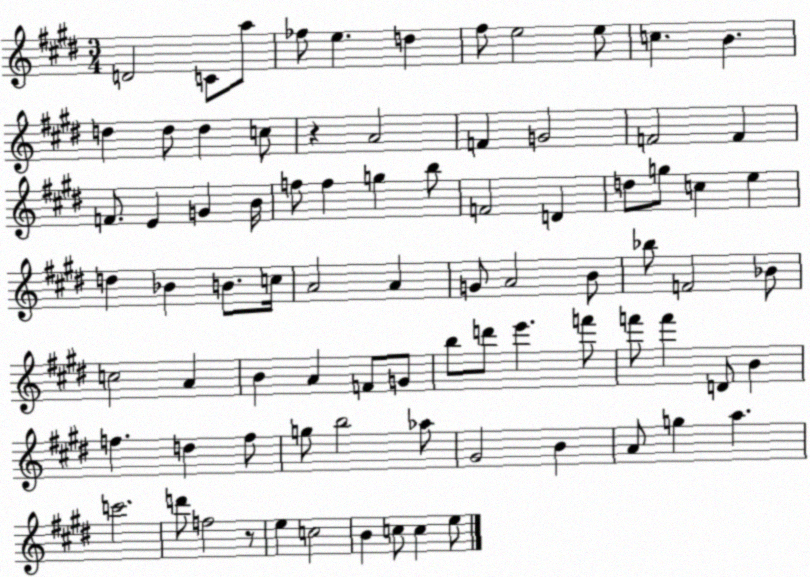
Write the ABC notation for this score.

X:1
T:
M:3/4
L:1/8
K:E
=D4 =C a | _f e3 =d2 | f e4 e | =c3 B3 |
=d2 =d =d2 =c | z2 A4 | =F2 =G4 | =F4 =F2 |
=F3/2 E2 =G2 B/2 | =f =f2 =g2 b | =F4 =D2 | =d =g =c2 e2 |
=d2 _B2 =B3/2 =c/2 | A4 A2 | =G A4 B | _b =F4 _B |
=c4 A2 | B2 A2 =F =G | b =d' e'3 =f' | =f' =f'2 =D B2 |
=f3 =d2 =f | =g b4 _a | G4 B2 | A =g2 a3 |
=c'6 | =d' =f4 z | e2 =c4 | B2 =c =c2 e |]